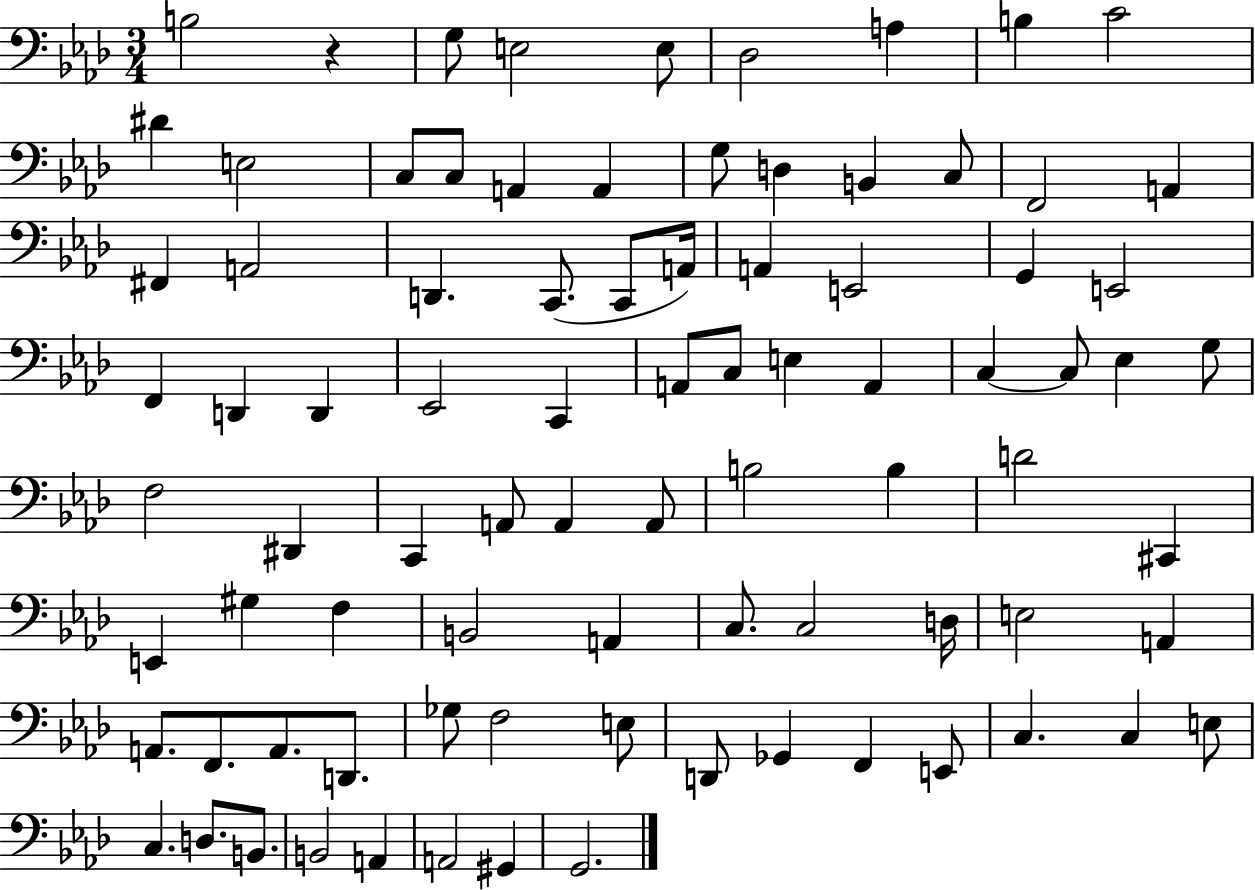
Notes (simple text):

B3/h R/q G3/e E3/h E3/e Db3/h A3/q B3/q C4/h D#4/q E3/h C3/e C3/e A2/q A2/q G3/e D3/q B2/q C3/e F2/h A2/q F#2/q A2/h D2/q. C2/e. C2/e A2/s A2/q E2/h G2/q E2/h F2/q D2/q D2/q Eb2/h C2/q A2/e C3/e E3/q A2/q C3/q C3/e Eb3/q G3/e F3/h D#2/q C2/q A2/e A2/q A2/e B3/h B3/q D4/h C#2/q E2/q G#3/q F3/q B2/h A2/q C3/e. C3/h D3/s E3/h A2/q A2/e. F2/e. A2/e. D2/e. Gb3/e F3/h E3/e D2/e Gb2/q F2/q E2/e C3/q. C3/q E3/e C3/q. D3/e. B2/e. B2/h A2/q A2/h G#2/q G2/h.